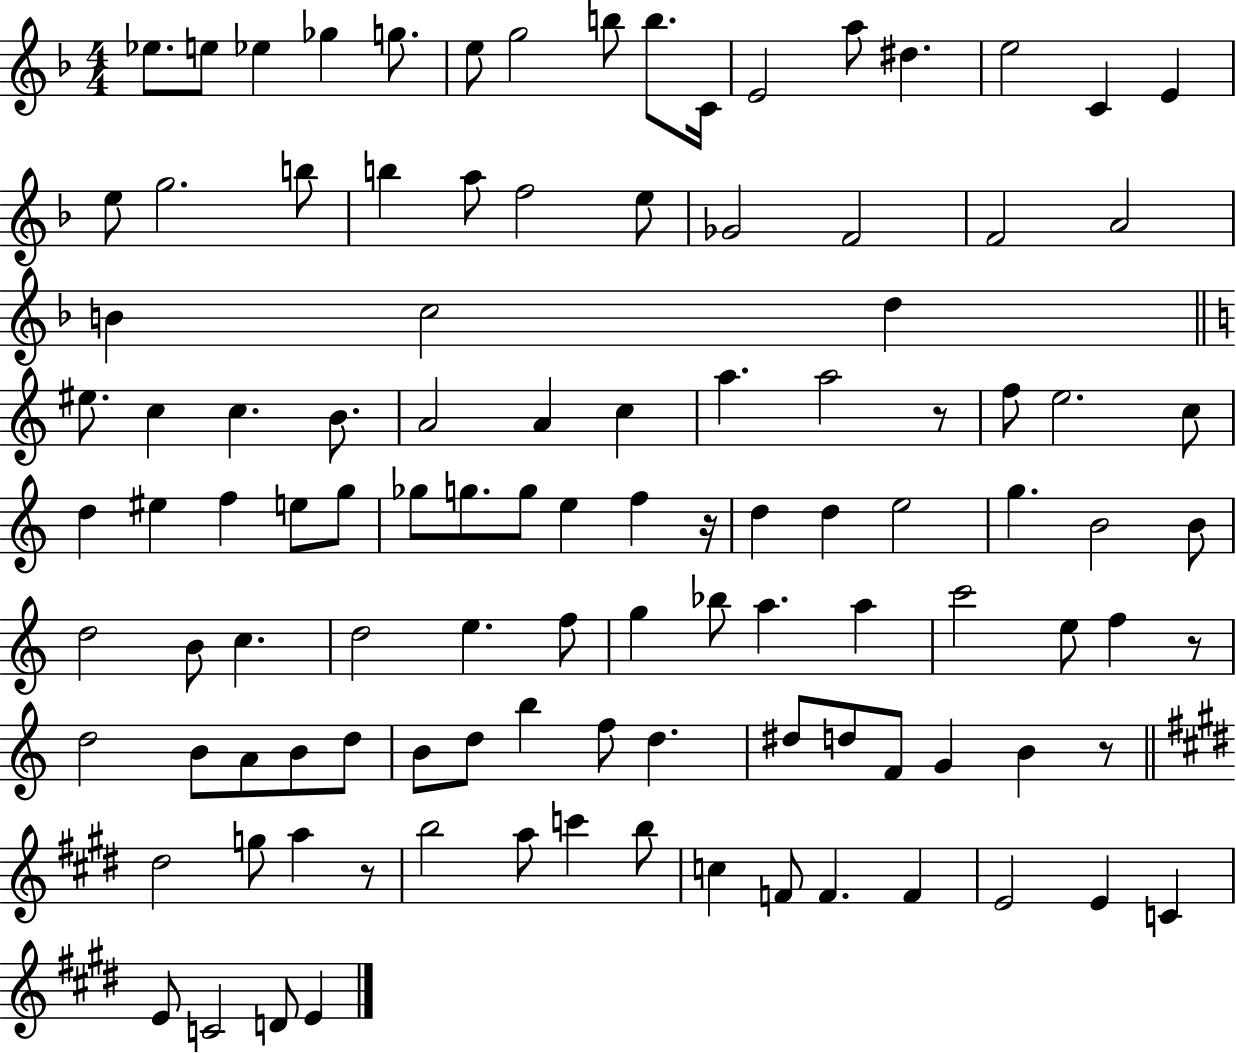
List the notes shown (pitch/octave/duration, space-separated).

Eb5/e. E5/e Eb5/q Gb5/q G5/e. E5/e G5/h B5/e B5/e. C4/s E4/h A5/e D#5/q. E5/h C4/q E4/q E5/e G5/h. B5/e B5/q A5/e F5/h E5/e Gb4/h F4/h F4/h A4/h B4/q C5/h D5/q E#5/e. C5/q C5/q. B4/e. A4/h A4/q C5/q A5/q. A5/h R/e F5/e E5/h. C5/e D5/q E#5/q F5/q E5/e G5/e Gb5/e G5/e. G5/e E5/q F5/q R/s D5/q D5/q E5/h G5/q. B4/h B4/e D5/h B4/e C5/q. D5/h E5/q. F5/e G5/q Bb5/e A5/q. A5/q C6/h E5/e F5/q R/e D5/h B4/e A4/e B4/e D5/e B4/e D5/e B5/q F5/e D5/q. D#5/e D5/e F4/e G4/q B4/q R/e D#5/h G5/e A5/q R/e B5/h A5/e C6/q B5/e C5/q F4/e F4/q. F4/q E4/h E4/q C4/q E4/e C4/h D4/e E4/q